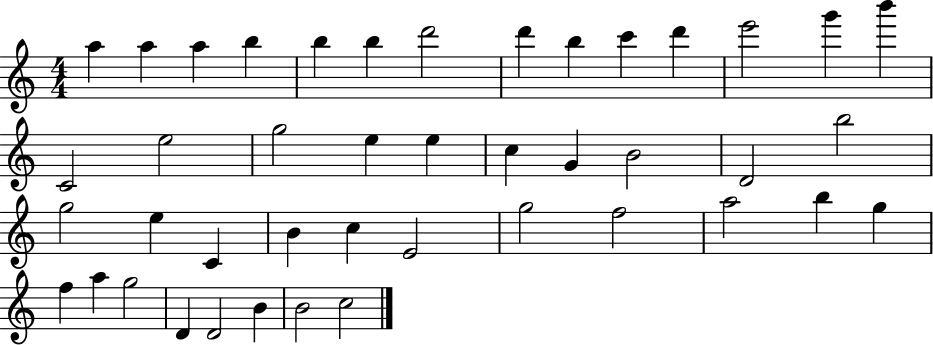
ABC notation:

X:1
T:
M:4/4
L:1/8
K:C
a2 a2 a2 b2 | b2 b2 d'4 | d'2 b2 c'2 d'2 | e'4 g'2 b'2 |
C4 e4 | g4 e2 e2 | c2 G2 B4 | D4 b4 |
g4 e2 C2 | B2 c2 E4 | g4 f4 | a4 b2 g2 |
f2 a2 g4 | D2 D4 B2 | B4 c4 |]